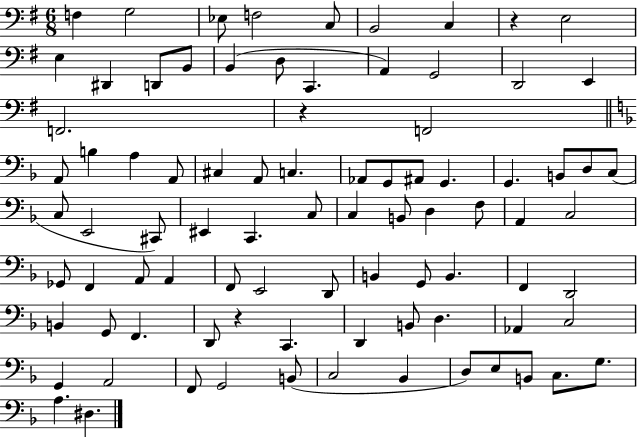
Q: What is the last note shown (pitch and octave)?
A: D#3